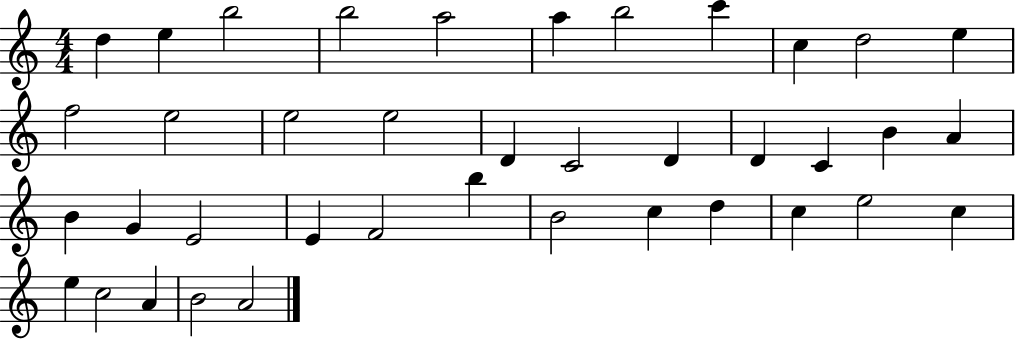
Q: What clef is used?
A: treble